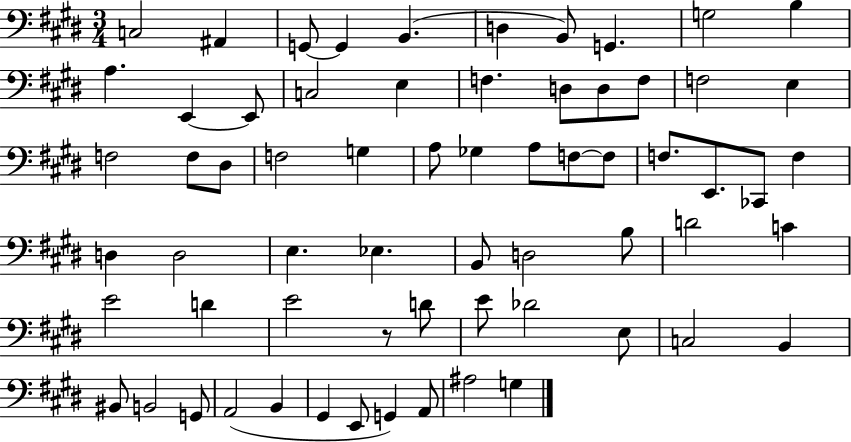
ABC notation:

X:1
T:
M:3/4
L:1/8
K:E clef=bass
=C,4 ^A,,2 | =G,,- =G,,2 (B,,3 | =D,2 B,,) =G,,3 | =G,4 B,2 |
A,3 E,,2- E,, | =C,4 E,2 | =F,3 =D, =D, =F, | =F,4 E,2 |
=F,4 =F, D, | =F,4 =G,2 | A, _G,2 A, =F,- =F, | =F,3/2 E,,3/2 _C,, =F,2 |
=D,2 =D,4 | E,3 _E,3 | B,, =D,4 B, | =D4 =C2 |
E4 =D2 | E4 z =D | E _D4 E, | =C,4 B,,2 |
^B,, =B,,4 =G,, | (A,,4 B,,2 | G,,2 E,, =G,,2) A,, | ^A,4 =G,2 |]